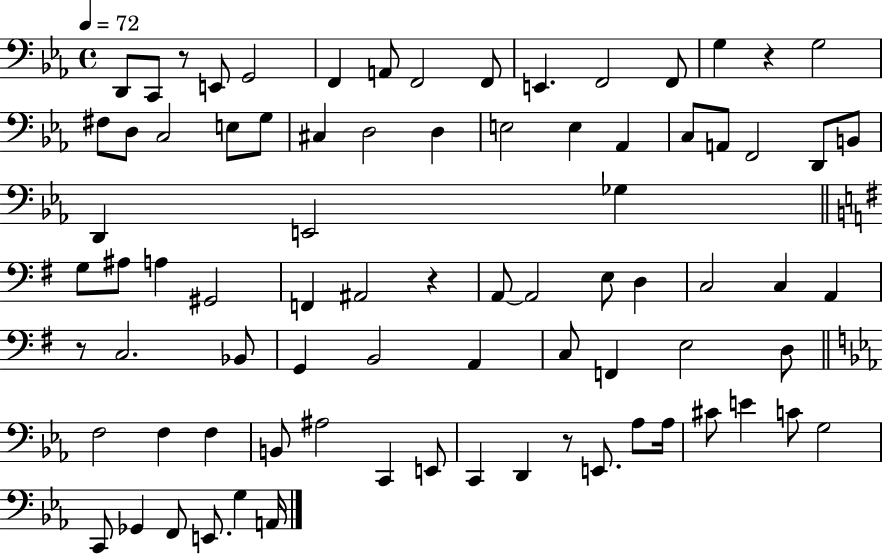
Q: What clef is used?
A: bass